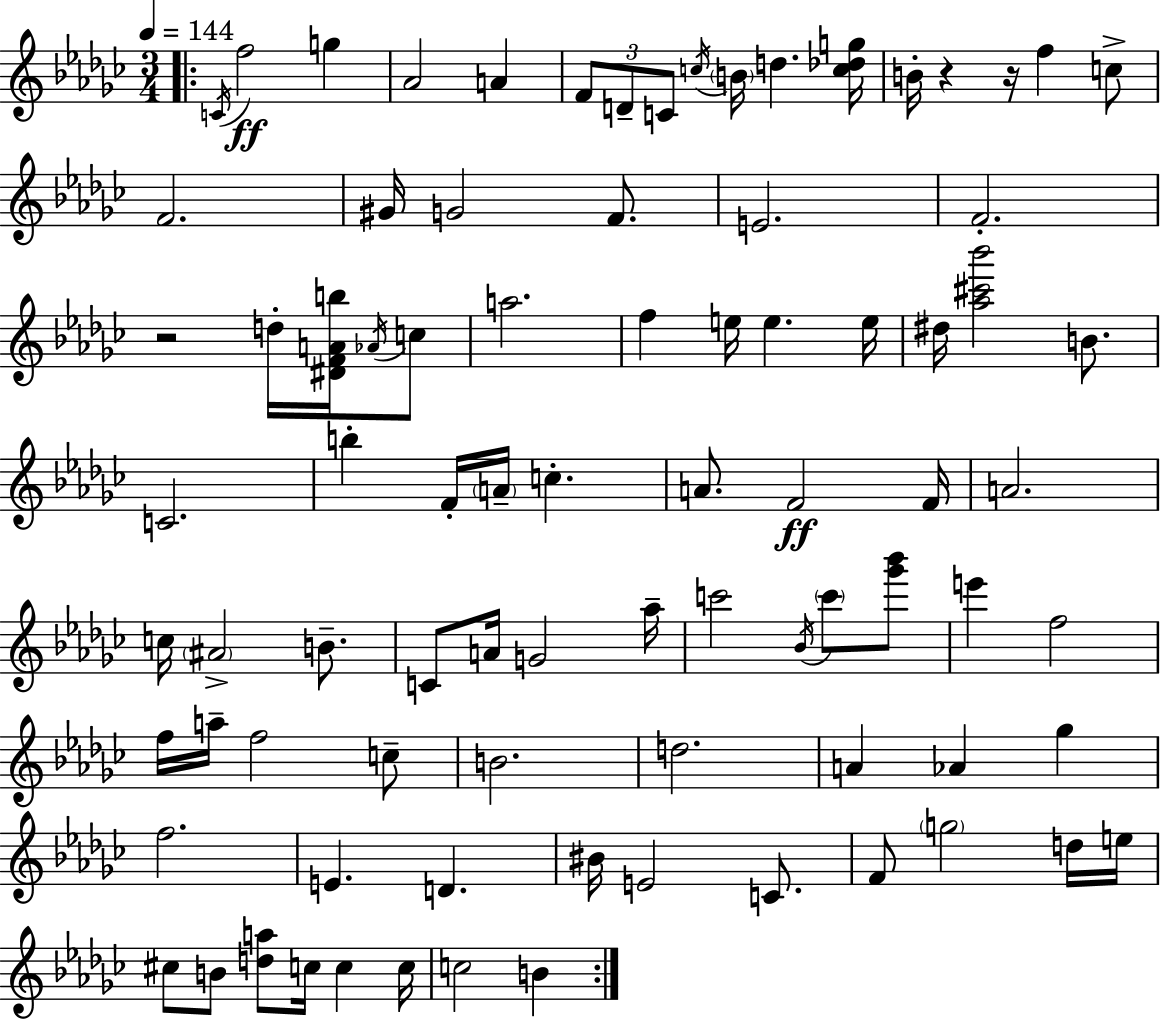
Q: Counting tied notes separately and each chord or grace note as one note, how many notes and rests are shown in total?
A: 85